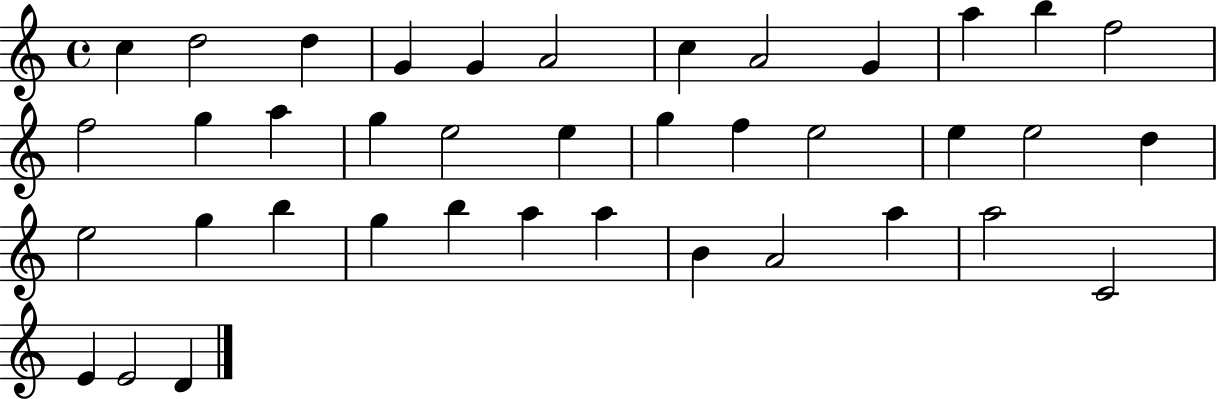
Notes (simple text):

C5/q D5/h D5/q G4/q G4/q A4/h C5/q A4/h G4/q A5/q B5/q F5/h F5/h G5/q A5/q G5/q E5/h E5/q G5/q F5/q E5/h E5/q E5/h D5/q E5/h G5/q B5/q G5/q B5/q A5/q A5/q B4/q A4/h A5/q A5/h C4/h E4/q E4/h D4/q